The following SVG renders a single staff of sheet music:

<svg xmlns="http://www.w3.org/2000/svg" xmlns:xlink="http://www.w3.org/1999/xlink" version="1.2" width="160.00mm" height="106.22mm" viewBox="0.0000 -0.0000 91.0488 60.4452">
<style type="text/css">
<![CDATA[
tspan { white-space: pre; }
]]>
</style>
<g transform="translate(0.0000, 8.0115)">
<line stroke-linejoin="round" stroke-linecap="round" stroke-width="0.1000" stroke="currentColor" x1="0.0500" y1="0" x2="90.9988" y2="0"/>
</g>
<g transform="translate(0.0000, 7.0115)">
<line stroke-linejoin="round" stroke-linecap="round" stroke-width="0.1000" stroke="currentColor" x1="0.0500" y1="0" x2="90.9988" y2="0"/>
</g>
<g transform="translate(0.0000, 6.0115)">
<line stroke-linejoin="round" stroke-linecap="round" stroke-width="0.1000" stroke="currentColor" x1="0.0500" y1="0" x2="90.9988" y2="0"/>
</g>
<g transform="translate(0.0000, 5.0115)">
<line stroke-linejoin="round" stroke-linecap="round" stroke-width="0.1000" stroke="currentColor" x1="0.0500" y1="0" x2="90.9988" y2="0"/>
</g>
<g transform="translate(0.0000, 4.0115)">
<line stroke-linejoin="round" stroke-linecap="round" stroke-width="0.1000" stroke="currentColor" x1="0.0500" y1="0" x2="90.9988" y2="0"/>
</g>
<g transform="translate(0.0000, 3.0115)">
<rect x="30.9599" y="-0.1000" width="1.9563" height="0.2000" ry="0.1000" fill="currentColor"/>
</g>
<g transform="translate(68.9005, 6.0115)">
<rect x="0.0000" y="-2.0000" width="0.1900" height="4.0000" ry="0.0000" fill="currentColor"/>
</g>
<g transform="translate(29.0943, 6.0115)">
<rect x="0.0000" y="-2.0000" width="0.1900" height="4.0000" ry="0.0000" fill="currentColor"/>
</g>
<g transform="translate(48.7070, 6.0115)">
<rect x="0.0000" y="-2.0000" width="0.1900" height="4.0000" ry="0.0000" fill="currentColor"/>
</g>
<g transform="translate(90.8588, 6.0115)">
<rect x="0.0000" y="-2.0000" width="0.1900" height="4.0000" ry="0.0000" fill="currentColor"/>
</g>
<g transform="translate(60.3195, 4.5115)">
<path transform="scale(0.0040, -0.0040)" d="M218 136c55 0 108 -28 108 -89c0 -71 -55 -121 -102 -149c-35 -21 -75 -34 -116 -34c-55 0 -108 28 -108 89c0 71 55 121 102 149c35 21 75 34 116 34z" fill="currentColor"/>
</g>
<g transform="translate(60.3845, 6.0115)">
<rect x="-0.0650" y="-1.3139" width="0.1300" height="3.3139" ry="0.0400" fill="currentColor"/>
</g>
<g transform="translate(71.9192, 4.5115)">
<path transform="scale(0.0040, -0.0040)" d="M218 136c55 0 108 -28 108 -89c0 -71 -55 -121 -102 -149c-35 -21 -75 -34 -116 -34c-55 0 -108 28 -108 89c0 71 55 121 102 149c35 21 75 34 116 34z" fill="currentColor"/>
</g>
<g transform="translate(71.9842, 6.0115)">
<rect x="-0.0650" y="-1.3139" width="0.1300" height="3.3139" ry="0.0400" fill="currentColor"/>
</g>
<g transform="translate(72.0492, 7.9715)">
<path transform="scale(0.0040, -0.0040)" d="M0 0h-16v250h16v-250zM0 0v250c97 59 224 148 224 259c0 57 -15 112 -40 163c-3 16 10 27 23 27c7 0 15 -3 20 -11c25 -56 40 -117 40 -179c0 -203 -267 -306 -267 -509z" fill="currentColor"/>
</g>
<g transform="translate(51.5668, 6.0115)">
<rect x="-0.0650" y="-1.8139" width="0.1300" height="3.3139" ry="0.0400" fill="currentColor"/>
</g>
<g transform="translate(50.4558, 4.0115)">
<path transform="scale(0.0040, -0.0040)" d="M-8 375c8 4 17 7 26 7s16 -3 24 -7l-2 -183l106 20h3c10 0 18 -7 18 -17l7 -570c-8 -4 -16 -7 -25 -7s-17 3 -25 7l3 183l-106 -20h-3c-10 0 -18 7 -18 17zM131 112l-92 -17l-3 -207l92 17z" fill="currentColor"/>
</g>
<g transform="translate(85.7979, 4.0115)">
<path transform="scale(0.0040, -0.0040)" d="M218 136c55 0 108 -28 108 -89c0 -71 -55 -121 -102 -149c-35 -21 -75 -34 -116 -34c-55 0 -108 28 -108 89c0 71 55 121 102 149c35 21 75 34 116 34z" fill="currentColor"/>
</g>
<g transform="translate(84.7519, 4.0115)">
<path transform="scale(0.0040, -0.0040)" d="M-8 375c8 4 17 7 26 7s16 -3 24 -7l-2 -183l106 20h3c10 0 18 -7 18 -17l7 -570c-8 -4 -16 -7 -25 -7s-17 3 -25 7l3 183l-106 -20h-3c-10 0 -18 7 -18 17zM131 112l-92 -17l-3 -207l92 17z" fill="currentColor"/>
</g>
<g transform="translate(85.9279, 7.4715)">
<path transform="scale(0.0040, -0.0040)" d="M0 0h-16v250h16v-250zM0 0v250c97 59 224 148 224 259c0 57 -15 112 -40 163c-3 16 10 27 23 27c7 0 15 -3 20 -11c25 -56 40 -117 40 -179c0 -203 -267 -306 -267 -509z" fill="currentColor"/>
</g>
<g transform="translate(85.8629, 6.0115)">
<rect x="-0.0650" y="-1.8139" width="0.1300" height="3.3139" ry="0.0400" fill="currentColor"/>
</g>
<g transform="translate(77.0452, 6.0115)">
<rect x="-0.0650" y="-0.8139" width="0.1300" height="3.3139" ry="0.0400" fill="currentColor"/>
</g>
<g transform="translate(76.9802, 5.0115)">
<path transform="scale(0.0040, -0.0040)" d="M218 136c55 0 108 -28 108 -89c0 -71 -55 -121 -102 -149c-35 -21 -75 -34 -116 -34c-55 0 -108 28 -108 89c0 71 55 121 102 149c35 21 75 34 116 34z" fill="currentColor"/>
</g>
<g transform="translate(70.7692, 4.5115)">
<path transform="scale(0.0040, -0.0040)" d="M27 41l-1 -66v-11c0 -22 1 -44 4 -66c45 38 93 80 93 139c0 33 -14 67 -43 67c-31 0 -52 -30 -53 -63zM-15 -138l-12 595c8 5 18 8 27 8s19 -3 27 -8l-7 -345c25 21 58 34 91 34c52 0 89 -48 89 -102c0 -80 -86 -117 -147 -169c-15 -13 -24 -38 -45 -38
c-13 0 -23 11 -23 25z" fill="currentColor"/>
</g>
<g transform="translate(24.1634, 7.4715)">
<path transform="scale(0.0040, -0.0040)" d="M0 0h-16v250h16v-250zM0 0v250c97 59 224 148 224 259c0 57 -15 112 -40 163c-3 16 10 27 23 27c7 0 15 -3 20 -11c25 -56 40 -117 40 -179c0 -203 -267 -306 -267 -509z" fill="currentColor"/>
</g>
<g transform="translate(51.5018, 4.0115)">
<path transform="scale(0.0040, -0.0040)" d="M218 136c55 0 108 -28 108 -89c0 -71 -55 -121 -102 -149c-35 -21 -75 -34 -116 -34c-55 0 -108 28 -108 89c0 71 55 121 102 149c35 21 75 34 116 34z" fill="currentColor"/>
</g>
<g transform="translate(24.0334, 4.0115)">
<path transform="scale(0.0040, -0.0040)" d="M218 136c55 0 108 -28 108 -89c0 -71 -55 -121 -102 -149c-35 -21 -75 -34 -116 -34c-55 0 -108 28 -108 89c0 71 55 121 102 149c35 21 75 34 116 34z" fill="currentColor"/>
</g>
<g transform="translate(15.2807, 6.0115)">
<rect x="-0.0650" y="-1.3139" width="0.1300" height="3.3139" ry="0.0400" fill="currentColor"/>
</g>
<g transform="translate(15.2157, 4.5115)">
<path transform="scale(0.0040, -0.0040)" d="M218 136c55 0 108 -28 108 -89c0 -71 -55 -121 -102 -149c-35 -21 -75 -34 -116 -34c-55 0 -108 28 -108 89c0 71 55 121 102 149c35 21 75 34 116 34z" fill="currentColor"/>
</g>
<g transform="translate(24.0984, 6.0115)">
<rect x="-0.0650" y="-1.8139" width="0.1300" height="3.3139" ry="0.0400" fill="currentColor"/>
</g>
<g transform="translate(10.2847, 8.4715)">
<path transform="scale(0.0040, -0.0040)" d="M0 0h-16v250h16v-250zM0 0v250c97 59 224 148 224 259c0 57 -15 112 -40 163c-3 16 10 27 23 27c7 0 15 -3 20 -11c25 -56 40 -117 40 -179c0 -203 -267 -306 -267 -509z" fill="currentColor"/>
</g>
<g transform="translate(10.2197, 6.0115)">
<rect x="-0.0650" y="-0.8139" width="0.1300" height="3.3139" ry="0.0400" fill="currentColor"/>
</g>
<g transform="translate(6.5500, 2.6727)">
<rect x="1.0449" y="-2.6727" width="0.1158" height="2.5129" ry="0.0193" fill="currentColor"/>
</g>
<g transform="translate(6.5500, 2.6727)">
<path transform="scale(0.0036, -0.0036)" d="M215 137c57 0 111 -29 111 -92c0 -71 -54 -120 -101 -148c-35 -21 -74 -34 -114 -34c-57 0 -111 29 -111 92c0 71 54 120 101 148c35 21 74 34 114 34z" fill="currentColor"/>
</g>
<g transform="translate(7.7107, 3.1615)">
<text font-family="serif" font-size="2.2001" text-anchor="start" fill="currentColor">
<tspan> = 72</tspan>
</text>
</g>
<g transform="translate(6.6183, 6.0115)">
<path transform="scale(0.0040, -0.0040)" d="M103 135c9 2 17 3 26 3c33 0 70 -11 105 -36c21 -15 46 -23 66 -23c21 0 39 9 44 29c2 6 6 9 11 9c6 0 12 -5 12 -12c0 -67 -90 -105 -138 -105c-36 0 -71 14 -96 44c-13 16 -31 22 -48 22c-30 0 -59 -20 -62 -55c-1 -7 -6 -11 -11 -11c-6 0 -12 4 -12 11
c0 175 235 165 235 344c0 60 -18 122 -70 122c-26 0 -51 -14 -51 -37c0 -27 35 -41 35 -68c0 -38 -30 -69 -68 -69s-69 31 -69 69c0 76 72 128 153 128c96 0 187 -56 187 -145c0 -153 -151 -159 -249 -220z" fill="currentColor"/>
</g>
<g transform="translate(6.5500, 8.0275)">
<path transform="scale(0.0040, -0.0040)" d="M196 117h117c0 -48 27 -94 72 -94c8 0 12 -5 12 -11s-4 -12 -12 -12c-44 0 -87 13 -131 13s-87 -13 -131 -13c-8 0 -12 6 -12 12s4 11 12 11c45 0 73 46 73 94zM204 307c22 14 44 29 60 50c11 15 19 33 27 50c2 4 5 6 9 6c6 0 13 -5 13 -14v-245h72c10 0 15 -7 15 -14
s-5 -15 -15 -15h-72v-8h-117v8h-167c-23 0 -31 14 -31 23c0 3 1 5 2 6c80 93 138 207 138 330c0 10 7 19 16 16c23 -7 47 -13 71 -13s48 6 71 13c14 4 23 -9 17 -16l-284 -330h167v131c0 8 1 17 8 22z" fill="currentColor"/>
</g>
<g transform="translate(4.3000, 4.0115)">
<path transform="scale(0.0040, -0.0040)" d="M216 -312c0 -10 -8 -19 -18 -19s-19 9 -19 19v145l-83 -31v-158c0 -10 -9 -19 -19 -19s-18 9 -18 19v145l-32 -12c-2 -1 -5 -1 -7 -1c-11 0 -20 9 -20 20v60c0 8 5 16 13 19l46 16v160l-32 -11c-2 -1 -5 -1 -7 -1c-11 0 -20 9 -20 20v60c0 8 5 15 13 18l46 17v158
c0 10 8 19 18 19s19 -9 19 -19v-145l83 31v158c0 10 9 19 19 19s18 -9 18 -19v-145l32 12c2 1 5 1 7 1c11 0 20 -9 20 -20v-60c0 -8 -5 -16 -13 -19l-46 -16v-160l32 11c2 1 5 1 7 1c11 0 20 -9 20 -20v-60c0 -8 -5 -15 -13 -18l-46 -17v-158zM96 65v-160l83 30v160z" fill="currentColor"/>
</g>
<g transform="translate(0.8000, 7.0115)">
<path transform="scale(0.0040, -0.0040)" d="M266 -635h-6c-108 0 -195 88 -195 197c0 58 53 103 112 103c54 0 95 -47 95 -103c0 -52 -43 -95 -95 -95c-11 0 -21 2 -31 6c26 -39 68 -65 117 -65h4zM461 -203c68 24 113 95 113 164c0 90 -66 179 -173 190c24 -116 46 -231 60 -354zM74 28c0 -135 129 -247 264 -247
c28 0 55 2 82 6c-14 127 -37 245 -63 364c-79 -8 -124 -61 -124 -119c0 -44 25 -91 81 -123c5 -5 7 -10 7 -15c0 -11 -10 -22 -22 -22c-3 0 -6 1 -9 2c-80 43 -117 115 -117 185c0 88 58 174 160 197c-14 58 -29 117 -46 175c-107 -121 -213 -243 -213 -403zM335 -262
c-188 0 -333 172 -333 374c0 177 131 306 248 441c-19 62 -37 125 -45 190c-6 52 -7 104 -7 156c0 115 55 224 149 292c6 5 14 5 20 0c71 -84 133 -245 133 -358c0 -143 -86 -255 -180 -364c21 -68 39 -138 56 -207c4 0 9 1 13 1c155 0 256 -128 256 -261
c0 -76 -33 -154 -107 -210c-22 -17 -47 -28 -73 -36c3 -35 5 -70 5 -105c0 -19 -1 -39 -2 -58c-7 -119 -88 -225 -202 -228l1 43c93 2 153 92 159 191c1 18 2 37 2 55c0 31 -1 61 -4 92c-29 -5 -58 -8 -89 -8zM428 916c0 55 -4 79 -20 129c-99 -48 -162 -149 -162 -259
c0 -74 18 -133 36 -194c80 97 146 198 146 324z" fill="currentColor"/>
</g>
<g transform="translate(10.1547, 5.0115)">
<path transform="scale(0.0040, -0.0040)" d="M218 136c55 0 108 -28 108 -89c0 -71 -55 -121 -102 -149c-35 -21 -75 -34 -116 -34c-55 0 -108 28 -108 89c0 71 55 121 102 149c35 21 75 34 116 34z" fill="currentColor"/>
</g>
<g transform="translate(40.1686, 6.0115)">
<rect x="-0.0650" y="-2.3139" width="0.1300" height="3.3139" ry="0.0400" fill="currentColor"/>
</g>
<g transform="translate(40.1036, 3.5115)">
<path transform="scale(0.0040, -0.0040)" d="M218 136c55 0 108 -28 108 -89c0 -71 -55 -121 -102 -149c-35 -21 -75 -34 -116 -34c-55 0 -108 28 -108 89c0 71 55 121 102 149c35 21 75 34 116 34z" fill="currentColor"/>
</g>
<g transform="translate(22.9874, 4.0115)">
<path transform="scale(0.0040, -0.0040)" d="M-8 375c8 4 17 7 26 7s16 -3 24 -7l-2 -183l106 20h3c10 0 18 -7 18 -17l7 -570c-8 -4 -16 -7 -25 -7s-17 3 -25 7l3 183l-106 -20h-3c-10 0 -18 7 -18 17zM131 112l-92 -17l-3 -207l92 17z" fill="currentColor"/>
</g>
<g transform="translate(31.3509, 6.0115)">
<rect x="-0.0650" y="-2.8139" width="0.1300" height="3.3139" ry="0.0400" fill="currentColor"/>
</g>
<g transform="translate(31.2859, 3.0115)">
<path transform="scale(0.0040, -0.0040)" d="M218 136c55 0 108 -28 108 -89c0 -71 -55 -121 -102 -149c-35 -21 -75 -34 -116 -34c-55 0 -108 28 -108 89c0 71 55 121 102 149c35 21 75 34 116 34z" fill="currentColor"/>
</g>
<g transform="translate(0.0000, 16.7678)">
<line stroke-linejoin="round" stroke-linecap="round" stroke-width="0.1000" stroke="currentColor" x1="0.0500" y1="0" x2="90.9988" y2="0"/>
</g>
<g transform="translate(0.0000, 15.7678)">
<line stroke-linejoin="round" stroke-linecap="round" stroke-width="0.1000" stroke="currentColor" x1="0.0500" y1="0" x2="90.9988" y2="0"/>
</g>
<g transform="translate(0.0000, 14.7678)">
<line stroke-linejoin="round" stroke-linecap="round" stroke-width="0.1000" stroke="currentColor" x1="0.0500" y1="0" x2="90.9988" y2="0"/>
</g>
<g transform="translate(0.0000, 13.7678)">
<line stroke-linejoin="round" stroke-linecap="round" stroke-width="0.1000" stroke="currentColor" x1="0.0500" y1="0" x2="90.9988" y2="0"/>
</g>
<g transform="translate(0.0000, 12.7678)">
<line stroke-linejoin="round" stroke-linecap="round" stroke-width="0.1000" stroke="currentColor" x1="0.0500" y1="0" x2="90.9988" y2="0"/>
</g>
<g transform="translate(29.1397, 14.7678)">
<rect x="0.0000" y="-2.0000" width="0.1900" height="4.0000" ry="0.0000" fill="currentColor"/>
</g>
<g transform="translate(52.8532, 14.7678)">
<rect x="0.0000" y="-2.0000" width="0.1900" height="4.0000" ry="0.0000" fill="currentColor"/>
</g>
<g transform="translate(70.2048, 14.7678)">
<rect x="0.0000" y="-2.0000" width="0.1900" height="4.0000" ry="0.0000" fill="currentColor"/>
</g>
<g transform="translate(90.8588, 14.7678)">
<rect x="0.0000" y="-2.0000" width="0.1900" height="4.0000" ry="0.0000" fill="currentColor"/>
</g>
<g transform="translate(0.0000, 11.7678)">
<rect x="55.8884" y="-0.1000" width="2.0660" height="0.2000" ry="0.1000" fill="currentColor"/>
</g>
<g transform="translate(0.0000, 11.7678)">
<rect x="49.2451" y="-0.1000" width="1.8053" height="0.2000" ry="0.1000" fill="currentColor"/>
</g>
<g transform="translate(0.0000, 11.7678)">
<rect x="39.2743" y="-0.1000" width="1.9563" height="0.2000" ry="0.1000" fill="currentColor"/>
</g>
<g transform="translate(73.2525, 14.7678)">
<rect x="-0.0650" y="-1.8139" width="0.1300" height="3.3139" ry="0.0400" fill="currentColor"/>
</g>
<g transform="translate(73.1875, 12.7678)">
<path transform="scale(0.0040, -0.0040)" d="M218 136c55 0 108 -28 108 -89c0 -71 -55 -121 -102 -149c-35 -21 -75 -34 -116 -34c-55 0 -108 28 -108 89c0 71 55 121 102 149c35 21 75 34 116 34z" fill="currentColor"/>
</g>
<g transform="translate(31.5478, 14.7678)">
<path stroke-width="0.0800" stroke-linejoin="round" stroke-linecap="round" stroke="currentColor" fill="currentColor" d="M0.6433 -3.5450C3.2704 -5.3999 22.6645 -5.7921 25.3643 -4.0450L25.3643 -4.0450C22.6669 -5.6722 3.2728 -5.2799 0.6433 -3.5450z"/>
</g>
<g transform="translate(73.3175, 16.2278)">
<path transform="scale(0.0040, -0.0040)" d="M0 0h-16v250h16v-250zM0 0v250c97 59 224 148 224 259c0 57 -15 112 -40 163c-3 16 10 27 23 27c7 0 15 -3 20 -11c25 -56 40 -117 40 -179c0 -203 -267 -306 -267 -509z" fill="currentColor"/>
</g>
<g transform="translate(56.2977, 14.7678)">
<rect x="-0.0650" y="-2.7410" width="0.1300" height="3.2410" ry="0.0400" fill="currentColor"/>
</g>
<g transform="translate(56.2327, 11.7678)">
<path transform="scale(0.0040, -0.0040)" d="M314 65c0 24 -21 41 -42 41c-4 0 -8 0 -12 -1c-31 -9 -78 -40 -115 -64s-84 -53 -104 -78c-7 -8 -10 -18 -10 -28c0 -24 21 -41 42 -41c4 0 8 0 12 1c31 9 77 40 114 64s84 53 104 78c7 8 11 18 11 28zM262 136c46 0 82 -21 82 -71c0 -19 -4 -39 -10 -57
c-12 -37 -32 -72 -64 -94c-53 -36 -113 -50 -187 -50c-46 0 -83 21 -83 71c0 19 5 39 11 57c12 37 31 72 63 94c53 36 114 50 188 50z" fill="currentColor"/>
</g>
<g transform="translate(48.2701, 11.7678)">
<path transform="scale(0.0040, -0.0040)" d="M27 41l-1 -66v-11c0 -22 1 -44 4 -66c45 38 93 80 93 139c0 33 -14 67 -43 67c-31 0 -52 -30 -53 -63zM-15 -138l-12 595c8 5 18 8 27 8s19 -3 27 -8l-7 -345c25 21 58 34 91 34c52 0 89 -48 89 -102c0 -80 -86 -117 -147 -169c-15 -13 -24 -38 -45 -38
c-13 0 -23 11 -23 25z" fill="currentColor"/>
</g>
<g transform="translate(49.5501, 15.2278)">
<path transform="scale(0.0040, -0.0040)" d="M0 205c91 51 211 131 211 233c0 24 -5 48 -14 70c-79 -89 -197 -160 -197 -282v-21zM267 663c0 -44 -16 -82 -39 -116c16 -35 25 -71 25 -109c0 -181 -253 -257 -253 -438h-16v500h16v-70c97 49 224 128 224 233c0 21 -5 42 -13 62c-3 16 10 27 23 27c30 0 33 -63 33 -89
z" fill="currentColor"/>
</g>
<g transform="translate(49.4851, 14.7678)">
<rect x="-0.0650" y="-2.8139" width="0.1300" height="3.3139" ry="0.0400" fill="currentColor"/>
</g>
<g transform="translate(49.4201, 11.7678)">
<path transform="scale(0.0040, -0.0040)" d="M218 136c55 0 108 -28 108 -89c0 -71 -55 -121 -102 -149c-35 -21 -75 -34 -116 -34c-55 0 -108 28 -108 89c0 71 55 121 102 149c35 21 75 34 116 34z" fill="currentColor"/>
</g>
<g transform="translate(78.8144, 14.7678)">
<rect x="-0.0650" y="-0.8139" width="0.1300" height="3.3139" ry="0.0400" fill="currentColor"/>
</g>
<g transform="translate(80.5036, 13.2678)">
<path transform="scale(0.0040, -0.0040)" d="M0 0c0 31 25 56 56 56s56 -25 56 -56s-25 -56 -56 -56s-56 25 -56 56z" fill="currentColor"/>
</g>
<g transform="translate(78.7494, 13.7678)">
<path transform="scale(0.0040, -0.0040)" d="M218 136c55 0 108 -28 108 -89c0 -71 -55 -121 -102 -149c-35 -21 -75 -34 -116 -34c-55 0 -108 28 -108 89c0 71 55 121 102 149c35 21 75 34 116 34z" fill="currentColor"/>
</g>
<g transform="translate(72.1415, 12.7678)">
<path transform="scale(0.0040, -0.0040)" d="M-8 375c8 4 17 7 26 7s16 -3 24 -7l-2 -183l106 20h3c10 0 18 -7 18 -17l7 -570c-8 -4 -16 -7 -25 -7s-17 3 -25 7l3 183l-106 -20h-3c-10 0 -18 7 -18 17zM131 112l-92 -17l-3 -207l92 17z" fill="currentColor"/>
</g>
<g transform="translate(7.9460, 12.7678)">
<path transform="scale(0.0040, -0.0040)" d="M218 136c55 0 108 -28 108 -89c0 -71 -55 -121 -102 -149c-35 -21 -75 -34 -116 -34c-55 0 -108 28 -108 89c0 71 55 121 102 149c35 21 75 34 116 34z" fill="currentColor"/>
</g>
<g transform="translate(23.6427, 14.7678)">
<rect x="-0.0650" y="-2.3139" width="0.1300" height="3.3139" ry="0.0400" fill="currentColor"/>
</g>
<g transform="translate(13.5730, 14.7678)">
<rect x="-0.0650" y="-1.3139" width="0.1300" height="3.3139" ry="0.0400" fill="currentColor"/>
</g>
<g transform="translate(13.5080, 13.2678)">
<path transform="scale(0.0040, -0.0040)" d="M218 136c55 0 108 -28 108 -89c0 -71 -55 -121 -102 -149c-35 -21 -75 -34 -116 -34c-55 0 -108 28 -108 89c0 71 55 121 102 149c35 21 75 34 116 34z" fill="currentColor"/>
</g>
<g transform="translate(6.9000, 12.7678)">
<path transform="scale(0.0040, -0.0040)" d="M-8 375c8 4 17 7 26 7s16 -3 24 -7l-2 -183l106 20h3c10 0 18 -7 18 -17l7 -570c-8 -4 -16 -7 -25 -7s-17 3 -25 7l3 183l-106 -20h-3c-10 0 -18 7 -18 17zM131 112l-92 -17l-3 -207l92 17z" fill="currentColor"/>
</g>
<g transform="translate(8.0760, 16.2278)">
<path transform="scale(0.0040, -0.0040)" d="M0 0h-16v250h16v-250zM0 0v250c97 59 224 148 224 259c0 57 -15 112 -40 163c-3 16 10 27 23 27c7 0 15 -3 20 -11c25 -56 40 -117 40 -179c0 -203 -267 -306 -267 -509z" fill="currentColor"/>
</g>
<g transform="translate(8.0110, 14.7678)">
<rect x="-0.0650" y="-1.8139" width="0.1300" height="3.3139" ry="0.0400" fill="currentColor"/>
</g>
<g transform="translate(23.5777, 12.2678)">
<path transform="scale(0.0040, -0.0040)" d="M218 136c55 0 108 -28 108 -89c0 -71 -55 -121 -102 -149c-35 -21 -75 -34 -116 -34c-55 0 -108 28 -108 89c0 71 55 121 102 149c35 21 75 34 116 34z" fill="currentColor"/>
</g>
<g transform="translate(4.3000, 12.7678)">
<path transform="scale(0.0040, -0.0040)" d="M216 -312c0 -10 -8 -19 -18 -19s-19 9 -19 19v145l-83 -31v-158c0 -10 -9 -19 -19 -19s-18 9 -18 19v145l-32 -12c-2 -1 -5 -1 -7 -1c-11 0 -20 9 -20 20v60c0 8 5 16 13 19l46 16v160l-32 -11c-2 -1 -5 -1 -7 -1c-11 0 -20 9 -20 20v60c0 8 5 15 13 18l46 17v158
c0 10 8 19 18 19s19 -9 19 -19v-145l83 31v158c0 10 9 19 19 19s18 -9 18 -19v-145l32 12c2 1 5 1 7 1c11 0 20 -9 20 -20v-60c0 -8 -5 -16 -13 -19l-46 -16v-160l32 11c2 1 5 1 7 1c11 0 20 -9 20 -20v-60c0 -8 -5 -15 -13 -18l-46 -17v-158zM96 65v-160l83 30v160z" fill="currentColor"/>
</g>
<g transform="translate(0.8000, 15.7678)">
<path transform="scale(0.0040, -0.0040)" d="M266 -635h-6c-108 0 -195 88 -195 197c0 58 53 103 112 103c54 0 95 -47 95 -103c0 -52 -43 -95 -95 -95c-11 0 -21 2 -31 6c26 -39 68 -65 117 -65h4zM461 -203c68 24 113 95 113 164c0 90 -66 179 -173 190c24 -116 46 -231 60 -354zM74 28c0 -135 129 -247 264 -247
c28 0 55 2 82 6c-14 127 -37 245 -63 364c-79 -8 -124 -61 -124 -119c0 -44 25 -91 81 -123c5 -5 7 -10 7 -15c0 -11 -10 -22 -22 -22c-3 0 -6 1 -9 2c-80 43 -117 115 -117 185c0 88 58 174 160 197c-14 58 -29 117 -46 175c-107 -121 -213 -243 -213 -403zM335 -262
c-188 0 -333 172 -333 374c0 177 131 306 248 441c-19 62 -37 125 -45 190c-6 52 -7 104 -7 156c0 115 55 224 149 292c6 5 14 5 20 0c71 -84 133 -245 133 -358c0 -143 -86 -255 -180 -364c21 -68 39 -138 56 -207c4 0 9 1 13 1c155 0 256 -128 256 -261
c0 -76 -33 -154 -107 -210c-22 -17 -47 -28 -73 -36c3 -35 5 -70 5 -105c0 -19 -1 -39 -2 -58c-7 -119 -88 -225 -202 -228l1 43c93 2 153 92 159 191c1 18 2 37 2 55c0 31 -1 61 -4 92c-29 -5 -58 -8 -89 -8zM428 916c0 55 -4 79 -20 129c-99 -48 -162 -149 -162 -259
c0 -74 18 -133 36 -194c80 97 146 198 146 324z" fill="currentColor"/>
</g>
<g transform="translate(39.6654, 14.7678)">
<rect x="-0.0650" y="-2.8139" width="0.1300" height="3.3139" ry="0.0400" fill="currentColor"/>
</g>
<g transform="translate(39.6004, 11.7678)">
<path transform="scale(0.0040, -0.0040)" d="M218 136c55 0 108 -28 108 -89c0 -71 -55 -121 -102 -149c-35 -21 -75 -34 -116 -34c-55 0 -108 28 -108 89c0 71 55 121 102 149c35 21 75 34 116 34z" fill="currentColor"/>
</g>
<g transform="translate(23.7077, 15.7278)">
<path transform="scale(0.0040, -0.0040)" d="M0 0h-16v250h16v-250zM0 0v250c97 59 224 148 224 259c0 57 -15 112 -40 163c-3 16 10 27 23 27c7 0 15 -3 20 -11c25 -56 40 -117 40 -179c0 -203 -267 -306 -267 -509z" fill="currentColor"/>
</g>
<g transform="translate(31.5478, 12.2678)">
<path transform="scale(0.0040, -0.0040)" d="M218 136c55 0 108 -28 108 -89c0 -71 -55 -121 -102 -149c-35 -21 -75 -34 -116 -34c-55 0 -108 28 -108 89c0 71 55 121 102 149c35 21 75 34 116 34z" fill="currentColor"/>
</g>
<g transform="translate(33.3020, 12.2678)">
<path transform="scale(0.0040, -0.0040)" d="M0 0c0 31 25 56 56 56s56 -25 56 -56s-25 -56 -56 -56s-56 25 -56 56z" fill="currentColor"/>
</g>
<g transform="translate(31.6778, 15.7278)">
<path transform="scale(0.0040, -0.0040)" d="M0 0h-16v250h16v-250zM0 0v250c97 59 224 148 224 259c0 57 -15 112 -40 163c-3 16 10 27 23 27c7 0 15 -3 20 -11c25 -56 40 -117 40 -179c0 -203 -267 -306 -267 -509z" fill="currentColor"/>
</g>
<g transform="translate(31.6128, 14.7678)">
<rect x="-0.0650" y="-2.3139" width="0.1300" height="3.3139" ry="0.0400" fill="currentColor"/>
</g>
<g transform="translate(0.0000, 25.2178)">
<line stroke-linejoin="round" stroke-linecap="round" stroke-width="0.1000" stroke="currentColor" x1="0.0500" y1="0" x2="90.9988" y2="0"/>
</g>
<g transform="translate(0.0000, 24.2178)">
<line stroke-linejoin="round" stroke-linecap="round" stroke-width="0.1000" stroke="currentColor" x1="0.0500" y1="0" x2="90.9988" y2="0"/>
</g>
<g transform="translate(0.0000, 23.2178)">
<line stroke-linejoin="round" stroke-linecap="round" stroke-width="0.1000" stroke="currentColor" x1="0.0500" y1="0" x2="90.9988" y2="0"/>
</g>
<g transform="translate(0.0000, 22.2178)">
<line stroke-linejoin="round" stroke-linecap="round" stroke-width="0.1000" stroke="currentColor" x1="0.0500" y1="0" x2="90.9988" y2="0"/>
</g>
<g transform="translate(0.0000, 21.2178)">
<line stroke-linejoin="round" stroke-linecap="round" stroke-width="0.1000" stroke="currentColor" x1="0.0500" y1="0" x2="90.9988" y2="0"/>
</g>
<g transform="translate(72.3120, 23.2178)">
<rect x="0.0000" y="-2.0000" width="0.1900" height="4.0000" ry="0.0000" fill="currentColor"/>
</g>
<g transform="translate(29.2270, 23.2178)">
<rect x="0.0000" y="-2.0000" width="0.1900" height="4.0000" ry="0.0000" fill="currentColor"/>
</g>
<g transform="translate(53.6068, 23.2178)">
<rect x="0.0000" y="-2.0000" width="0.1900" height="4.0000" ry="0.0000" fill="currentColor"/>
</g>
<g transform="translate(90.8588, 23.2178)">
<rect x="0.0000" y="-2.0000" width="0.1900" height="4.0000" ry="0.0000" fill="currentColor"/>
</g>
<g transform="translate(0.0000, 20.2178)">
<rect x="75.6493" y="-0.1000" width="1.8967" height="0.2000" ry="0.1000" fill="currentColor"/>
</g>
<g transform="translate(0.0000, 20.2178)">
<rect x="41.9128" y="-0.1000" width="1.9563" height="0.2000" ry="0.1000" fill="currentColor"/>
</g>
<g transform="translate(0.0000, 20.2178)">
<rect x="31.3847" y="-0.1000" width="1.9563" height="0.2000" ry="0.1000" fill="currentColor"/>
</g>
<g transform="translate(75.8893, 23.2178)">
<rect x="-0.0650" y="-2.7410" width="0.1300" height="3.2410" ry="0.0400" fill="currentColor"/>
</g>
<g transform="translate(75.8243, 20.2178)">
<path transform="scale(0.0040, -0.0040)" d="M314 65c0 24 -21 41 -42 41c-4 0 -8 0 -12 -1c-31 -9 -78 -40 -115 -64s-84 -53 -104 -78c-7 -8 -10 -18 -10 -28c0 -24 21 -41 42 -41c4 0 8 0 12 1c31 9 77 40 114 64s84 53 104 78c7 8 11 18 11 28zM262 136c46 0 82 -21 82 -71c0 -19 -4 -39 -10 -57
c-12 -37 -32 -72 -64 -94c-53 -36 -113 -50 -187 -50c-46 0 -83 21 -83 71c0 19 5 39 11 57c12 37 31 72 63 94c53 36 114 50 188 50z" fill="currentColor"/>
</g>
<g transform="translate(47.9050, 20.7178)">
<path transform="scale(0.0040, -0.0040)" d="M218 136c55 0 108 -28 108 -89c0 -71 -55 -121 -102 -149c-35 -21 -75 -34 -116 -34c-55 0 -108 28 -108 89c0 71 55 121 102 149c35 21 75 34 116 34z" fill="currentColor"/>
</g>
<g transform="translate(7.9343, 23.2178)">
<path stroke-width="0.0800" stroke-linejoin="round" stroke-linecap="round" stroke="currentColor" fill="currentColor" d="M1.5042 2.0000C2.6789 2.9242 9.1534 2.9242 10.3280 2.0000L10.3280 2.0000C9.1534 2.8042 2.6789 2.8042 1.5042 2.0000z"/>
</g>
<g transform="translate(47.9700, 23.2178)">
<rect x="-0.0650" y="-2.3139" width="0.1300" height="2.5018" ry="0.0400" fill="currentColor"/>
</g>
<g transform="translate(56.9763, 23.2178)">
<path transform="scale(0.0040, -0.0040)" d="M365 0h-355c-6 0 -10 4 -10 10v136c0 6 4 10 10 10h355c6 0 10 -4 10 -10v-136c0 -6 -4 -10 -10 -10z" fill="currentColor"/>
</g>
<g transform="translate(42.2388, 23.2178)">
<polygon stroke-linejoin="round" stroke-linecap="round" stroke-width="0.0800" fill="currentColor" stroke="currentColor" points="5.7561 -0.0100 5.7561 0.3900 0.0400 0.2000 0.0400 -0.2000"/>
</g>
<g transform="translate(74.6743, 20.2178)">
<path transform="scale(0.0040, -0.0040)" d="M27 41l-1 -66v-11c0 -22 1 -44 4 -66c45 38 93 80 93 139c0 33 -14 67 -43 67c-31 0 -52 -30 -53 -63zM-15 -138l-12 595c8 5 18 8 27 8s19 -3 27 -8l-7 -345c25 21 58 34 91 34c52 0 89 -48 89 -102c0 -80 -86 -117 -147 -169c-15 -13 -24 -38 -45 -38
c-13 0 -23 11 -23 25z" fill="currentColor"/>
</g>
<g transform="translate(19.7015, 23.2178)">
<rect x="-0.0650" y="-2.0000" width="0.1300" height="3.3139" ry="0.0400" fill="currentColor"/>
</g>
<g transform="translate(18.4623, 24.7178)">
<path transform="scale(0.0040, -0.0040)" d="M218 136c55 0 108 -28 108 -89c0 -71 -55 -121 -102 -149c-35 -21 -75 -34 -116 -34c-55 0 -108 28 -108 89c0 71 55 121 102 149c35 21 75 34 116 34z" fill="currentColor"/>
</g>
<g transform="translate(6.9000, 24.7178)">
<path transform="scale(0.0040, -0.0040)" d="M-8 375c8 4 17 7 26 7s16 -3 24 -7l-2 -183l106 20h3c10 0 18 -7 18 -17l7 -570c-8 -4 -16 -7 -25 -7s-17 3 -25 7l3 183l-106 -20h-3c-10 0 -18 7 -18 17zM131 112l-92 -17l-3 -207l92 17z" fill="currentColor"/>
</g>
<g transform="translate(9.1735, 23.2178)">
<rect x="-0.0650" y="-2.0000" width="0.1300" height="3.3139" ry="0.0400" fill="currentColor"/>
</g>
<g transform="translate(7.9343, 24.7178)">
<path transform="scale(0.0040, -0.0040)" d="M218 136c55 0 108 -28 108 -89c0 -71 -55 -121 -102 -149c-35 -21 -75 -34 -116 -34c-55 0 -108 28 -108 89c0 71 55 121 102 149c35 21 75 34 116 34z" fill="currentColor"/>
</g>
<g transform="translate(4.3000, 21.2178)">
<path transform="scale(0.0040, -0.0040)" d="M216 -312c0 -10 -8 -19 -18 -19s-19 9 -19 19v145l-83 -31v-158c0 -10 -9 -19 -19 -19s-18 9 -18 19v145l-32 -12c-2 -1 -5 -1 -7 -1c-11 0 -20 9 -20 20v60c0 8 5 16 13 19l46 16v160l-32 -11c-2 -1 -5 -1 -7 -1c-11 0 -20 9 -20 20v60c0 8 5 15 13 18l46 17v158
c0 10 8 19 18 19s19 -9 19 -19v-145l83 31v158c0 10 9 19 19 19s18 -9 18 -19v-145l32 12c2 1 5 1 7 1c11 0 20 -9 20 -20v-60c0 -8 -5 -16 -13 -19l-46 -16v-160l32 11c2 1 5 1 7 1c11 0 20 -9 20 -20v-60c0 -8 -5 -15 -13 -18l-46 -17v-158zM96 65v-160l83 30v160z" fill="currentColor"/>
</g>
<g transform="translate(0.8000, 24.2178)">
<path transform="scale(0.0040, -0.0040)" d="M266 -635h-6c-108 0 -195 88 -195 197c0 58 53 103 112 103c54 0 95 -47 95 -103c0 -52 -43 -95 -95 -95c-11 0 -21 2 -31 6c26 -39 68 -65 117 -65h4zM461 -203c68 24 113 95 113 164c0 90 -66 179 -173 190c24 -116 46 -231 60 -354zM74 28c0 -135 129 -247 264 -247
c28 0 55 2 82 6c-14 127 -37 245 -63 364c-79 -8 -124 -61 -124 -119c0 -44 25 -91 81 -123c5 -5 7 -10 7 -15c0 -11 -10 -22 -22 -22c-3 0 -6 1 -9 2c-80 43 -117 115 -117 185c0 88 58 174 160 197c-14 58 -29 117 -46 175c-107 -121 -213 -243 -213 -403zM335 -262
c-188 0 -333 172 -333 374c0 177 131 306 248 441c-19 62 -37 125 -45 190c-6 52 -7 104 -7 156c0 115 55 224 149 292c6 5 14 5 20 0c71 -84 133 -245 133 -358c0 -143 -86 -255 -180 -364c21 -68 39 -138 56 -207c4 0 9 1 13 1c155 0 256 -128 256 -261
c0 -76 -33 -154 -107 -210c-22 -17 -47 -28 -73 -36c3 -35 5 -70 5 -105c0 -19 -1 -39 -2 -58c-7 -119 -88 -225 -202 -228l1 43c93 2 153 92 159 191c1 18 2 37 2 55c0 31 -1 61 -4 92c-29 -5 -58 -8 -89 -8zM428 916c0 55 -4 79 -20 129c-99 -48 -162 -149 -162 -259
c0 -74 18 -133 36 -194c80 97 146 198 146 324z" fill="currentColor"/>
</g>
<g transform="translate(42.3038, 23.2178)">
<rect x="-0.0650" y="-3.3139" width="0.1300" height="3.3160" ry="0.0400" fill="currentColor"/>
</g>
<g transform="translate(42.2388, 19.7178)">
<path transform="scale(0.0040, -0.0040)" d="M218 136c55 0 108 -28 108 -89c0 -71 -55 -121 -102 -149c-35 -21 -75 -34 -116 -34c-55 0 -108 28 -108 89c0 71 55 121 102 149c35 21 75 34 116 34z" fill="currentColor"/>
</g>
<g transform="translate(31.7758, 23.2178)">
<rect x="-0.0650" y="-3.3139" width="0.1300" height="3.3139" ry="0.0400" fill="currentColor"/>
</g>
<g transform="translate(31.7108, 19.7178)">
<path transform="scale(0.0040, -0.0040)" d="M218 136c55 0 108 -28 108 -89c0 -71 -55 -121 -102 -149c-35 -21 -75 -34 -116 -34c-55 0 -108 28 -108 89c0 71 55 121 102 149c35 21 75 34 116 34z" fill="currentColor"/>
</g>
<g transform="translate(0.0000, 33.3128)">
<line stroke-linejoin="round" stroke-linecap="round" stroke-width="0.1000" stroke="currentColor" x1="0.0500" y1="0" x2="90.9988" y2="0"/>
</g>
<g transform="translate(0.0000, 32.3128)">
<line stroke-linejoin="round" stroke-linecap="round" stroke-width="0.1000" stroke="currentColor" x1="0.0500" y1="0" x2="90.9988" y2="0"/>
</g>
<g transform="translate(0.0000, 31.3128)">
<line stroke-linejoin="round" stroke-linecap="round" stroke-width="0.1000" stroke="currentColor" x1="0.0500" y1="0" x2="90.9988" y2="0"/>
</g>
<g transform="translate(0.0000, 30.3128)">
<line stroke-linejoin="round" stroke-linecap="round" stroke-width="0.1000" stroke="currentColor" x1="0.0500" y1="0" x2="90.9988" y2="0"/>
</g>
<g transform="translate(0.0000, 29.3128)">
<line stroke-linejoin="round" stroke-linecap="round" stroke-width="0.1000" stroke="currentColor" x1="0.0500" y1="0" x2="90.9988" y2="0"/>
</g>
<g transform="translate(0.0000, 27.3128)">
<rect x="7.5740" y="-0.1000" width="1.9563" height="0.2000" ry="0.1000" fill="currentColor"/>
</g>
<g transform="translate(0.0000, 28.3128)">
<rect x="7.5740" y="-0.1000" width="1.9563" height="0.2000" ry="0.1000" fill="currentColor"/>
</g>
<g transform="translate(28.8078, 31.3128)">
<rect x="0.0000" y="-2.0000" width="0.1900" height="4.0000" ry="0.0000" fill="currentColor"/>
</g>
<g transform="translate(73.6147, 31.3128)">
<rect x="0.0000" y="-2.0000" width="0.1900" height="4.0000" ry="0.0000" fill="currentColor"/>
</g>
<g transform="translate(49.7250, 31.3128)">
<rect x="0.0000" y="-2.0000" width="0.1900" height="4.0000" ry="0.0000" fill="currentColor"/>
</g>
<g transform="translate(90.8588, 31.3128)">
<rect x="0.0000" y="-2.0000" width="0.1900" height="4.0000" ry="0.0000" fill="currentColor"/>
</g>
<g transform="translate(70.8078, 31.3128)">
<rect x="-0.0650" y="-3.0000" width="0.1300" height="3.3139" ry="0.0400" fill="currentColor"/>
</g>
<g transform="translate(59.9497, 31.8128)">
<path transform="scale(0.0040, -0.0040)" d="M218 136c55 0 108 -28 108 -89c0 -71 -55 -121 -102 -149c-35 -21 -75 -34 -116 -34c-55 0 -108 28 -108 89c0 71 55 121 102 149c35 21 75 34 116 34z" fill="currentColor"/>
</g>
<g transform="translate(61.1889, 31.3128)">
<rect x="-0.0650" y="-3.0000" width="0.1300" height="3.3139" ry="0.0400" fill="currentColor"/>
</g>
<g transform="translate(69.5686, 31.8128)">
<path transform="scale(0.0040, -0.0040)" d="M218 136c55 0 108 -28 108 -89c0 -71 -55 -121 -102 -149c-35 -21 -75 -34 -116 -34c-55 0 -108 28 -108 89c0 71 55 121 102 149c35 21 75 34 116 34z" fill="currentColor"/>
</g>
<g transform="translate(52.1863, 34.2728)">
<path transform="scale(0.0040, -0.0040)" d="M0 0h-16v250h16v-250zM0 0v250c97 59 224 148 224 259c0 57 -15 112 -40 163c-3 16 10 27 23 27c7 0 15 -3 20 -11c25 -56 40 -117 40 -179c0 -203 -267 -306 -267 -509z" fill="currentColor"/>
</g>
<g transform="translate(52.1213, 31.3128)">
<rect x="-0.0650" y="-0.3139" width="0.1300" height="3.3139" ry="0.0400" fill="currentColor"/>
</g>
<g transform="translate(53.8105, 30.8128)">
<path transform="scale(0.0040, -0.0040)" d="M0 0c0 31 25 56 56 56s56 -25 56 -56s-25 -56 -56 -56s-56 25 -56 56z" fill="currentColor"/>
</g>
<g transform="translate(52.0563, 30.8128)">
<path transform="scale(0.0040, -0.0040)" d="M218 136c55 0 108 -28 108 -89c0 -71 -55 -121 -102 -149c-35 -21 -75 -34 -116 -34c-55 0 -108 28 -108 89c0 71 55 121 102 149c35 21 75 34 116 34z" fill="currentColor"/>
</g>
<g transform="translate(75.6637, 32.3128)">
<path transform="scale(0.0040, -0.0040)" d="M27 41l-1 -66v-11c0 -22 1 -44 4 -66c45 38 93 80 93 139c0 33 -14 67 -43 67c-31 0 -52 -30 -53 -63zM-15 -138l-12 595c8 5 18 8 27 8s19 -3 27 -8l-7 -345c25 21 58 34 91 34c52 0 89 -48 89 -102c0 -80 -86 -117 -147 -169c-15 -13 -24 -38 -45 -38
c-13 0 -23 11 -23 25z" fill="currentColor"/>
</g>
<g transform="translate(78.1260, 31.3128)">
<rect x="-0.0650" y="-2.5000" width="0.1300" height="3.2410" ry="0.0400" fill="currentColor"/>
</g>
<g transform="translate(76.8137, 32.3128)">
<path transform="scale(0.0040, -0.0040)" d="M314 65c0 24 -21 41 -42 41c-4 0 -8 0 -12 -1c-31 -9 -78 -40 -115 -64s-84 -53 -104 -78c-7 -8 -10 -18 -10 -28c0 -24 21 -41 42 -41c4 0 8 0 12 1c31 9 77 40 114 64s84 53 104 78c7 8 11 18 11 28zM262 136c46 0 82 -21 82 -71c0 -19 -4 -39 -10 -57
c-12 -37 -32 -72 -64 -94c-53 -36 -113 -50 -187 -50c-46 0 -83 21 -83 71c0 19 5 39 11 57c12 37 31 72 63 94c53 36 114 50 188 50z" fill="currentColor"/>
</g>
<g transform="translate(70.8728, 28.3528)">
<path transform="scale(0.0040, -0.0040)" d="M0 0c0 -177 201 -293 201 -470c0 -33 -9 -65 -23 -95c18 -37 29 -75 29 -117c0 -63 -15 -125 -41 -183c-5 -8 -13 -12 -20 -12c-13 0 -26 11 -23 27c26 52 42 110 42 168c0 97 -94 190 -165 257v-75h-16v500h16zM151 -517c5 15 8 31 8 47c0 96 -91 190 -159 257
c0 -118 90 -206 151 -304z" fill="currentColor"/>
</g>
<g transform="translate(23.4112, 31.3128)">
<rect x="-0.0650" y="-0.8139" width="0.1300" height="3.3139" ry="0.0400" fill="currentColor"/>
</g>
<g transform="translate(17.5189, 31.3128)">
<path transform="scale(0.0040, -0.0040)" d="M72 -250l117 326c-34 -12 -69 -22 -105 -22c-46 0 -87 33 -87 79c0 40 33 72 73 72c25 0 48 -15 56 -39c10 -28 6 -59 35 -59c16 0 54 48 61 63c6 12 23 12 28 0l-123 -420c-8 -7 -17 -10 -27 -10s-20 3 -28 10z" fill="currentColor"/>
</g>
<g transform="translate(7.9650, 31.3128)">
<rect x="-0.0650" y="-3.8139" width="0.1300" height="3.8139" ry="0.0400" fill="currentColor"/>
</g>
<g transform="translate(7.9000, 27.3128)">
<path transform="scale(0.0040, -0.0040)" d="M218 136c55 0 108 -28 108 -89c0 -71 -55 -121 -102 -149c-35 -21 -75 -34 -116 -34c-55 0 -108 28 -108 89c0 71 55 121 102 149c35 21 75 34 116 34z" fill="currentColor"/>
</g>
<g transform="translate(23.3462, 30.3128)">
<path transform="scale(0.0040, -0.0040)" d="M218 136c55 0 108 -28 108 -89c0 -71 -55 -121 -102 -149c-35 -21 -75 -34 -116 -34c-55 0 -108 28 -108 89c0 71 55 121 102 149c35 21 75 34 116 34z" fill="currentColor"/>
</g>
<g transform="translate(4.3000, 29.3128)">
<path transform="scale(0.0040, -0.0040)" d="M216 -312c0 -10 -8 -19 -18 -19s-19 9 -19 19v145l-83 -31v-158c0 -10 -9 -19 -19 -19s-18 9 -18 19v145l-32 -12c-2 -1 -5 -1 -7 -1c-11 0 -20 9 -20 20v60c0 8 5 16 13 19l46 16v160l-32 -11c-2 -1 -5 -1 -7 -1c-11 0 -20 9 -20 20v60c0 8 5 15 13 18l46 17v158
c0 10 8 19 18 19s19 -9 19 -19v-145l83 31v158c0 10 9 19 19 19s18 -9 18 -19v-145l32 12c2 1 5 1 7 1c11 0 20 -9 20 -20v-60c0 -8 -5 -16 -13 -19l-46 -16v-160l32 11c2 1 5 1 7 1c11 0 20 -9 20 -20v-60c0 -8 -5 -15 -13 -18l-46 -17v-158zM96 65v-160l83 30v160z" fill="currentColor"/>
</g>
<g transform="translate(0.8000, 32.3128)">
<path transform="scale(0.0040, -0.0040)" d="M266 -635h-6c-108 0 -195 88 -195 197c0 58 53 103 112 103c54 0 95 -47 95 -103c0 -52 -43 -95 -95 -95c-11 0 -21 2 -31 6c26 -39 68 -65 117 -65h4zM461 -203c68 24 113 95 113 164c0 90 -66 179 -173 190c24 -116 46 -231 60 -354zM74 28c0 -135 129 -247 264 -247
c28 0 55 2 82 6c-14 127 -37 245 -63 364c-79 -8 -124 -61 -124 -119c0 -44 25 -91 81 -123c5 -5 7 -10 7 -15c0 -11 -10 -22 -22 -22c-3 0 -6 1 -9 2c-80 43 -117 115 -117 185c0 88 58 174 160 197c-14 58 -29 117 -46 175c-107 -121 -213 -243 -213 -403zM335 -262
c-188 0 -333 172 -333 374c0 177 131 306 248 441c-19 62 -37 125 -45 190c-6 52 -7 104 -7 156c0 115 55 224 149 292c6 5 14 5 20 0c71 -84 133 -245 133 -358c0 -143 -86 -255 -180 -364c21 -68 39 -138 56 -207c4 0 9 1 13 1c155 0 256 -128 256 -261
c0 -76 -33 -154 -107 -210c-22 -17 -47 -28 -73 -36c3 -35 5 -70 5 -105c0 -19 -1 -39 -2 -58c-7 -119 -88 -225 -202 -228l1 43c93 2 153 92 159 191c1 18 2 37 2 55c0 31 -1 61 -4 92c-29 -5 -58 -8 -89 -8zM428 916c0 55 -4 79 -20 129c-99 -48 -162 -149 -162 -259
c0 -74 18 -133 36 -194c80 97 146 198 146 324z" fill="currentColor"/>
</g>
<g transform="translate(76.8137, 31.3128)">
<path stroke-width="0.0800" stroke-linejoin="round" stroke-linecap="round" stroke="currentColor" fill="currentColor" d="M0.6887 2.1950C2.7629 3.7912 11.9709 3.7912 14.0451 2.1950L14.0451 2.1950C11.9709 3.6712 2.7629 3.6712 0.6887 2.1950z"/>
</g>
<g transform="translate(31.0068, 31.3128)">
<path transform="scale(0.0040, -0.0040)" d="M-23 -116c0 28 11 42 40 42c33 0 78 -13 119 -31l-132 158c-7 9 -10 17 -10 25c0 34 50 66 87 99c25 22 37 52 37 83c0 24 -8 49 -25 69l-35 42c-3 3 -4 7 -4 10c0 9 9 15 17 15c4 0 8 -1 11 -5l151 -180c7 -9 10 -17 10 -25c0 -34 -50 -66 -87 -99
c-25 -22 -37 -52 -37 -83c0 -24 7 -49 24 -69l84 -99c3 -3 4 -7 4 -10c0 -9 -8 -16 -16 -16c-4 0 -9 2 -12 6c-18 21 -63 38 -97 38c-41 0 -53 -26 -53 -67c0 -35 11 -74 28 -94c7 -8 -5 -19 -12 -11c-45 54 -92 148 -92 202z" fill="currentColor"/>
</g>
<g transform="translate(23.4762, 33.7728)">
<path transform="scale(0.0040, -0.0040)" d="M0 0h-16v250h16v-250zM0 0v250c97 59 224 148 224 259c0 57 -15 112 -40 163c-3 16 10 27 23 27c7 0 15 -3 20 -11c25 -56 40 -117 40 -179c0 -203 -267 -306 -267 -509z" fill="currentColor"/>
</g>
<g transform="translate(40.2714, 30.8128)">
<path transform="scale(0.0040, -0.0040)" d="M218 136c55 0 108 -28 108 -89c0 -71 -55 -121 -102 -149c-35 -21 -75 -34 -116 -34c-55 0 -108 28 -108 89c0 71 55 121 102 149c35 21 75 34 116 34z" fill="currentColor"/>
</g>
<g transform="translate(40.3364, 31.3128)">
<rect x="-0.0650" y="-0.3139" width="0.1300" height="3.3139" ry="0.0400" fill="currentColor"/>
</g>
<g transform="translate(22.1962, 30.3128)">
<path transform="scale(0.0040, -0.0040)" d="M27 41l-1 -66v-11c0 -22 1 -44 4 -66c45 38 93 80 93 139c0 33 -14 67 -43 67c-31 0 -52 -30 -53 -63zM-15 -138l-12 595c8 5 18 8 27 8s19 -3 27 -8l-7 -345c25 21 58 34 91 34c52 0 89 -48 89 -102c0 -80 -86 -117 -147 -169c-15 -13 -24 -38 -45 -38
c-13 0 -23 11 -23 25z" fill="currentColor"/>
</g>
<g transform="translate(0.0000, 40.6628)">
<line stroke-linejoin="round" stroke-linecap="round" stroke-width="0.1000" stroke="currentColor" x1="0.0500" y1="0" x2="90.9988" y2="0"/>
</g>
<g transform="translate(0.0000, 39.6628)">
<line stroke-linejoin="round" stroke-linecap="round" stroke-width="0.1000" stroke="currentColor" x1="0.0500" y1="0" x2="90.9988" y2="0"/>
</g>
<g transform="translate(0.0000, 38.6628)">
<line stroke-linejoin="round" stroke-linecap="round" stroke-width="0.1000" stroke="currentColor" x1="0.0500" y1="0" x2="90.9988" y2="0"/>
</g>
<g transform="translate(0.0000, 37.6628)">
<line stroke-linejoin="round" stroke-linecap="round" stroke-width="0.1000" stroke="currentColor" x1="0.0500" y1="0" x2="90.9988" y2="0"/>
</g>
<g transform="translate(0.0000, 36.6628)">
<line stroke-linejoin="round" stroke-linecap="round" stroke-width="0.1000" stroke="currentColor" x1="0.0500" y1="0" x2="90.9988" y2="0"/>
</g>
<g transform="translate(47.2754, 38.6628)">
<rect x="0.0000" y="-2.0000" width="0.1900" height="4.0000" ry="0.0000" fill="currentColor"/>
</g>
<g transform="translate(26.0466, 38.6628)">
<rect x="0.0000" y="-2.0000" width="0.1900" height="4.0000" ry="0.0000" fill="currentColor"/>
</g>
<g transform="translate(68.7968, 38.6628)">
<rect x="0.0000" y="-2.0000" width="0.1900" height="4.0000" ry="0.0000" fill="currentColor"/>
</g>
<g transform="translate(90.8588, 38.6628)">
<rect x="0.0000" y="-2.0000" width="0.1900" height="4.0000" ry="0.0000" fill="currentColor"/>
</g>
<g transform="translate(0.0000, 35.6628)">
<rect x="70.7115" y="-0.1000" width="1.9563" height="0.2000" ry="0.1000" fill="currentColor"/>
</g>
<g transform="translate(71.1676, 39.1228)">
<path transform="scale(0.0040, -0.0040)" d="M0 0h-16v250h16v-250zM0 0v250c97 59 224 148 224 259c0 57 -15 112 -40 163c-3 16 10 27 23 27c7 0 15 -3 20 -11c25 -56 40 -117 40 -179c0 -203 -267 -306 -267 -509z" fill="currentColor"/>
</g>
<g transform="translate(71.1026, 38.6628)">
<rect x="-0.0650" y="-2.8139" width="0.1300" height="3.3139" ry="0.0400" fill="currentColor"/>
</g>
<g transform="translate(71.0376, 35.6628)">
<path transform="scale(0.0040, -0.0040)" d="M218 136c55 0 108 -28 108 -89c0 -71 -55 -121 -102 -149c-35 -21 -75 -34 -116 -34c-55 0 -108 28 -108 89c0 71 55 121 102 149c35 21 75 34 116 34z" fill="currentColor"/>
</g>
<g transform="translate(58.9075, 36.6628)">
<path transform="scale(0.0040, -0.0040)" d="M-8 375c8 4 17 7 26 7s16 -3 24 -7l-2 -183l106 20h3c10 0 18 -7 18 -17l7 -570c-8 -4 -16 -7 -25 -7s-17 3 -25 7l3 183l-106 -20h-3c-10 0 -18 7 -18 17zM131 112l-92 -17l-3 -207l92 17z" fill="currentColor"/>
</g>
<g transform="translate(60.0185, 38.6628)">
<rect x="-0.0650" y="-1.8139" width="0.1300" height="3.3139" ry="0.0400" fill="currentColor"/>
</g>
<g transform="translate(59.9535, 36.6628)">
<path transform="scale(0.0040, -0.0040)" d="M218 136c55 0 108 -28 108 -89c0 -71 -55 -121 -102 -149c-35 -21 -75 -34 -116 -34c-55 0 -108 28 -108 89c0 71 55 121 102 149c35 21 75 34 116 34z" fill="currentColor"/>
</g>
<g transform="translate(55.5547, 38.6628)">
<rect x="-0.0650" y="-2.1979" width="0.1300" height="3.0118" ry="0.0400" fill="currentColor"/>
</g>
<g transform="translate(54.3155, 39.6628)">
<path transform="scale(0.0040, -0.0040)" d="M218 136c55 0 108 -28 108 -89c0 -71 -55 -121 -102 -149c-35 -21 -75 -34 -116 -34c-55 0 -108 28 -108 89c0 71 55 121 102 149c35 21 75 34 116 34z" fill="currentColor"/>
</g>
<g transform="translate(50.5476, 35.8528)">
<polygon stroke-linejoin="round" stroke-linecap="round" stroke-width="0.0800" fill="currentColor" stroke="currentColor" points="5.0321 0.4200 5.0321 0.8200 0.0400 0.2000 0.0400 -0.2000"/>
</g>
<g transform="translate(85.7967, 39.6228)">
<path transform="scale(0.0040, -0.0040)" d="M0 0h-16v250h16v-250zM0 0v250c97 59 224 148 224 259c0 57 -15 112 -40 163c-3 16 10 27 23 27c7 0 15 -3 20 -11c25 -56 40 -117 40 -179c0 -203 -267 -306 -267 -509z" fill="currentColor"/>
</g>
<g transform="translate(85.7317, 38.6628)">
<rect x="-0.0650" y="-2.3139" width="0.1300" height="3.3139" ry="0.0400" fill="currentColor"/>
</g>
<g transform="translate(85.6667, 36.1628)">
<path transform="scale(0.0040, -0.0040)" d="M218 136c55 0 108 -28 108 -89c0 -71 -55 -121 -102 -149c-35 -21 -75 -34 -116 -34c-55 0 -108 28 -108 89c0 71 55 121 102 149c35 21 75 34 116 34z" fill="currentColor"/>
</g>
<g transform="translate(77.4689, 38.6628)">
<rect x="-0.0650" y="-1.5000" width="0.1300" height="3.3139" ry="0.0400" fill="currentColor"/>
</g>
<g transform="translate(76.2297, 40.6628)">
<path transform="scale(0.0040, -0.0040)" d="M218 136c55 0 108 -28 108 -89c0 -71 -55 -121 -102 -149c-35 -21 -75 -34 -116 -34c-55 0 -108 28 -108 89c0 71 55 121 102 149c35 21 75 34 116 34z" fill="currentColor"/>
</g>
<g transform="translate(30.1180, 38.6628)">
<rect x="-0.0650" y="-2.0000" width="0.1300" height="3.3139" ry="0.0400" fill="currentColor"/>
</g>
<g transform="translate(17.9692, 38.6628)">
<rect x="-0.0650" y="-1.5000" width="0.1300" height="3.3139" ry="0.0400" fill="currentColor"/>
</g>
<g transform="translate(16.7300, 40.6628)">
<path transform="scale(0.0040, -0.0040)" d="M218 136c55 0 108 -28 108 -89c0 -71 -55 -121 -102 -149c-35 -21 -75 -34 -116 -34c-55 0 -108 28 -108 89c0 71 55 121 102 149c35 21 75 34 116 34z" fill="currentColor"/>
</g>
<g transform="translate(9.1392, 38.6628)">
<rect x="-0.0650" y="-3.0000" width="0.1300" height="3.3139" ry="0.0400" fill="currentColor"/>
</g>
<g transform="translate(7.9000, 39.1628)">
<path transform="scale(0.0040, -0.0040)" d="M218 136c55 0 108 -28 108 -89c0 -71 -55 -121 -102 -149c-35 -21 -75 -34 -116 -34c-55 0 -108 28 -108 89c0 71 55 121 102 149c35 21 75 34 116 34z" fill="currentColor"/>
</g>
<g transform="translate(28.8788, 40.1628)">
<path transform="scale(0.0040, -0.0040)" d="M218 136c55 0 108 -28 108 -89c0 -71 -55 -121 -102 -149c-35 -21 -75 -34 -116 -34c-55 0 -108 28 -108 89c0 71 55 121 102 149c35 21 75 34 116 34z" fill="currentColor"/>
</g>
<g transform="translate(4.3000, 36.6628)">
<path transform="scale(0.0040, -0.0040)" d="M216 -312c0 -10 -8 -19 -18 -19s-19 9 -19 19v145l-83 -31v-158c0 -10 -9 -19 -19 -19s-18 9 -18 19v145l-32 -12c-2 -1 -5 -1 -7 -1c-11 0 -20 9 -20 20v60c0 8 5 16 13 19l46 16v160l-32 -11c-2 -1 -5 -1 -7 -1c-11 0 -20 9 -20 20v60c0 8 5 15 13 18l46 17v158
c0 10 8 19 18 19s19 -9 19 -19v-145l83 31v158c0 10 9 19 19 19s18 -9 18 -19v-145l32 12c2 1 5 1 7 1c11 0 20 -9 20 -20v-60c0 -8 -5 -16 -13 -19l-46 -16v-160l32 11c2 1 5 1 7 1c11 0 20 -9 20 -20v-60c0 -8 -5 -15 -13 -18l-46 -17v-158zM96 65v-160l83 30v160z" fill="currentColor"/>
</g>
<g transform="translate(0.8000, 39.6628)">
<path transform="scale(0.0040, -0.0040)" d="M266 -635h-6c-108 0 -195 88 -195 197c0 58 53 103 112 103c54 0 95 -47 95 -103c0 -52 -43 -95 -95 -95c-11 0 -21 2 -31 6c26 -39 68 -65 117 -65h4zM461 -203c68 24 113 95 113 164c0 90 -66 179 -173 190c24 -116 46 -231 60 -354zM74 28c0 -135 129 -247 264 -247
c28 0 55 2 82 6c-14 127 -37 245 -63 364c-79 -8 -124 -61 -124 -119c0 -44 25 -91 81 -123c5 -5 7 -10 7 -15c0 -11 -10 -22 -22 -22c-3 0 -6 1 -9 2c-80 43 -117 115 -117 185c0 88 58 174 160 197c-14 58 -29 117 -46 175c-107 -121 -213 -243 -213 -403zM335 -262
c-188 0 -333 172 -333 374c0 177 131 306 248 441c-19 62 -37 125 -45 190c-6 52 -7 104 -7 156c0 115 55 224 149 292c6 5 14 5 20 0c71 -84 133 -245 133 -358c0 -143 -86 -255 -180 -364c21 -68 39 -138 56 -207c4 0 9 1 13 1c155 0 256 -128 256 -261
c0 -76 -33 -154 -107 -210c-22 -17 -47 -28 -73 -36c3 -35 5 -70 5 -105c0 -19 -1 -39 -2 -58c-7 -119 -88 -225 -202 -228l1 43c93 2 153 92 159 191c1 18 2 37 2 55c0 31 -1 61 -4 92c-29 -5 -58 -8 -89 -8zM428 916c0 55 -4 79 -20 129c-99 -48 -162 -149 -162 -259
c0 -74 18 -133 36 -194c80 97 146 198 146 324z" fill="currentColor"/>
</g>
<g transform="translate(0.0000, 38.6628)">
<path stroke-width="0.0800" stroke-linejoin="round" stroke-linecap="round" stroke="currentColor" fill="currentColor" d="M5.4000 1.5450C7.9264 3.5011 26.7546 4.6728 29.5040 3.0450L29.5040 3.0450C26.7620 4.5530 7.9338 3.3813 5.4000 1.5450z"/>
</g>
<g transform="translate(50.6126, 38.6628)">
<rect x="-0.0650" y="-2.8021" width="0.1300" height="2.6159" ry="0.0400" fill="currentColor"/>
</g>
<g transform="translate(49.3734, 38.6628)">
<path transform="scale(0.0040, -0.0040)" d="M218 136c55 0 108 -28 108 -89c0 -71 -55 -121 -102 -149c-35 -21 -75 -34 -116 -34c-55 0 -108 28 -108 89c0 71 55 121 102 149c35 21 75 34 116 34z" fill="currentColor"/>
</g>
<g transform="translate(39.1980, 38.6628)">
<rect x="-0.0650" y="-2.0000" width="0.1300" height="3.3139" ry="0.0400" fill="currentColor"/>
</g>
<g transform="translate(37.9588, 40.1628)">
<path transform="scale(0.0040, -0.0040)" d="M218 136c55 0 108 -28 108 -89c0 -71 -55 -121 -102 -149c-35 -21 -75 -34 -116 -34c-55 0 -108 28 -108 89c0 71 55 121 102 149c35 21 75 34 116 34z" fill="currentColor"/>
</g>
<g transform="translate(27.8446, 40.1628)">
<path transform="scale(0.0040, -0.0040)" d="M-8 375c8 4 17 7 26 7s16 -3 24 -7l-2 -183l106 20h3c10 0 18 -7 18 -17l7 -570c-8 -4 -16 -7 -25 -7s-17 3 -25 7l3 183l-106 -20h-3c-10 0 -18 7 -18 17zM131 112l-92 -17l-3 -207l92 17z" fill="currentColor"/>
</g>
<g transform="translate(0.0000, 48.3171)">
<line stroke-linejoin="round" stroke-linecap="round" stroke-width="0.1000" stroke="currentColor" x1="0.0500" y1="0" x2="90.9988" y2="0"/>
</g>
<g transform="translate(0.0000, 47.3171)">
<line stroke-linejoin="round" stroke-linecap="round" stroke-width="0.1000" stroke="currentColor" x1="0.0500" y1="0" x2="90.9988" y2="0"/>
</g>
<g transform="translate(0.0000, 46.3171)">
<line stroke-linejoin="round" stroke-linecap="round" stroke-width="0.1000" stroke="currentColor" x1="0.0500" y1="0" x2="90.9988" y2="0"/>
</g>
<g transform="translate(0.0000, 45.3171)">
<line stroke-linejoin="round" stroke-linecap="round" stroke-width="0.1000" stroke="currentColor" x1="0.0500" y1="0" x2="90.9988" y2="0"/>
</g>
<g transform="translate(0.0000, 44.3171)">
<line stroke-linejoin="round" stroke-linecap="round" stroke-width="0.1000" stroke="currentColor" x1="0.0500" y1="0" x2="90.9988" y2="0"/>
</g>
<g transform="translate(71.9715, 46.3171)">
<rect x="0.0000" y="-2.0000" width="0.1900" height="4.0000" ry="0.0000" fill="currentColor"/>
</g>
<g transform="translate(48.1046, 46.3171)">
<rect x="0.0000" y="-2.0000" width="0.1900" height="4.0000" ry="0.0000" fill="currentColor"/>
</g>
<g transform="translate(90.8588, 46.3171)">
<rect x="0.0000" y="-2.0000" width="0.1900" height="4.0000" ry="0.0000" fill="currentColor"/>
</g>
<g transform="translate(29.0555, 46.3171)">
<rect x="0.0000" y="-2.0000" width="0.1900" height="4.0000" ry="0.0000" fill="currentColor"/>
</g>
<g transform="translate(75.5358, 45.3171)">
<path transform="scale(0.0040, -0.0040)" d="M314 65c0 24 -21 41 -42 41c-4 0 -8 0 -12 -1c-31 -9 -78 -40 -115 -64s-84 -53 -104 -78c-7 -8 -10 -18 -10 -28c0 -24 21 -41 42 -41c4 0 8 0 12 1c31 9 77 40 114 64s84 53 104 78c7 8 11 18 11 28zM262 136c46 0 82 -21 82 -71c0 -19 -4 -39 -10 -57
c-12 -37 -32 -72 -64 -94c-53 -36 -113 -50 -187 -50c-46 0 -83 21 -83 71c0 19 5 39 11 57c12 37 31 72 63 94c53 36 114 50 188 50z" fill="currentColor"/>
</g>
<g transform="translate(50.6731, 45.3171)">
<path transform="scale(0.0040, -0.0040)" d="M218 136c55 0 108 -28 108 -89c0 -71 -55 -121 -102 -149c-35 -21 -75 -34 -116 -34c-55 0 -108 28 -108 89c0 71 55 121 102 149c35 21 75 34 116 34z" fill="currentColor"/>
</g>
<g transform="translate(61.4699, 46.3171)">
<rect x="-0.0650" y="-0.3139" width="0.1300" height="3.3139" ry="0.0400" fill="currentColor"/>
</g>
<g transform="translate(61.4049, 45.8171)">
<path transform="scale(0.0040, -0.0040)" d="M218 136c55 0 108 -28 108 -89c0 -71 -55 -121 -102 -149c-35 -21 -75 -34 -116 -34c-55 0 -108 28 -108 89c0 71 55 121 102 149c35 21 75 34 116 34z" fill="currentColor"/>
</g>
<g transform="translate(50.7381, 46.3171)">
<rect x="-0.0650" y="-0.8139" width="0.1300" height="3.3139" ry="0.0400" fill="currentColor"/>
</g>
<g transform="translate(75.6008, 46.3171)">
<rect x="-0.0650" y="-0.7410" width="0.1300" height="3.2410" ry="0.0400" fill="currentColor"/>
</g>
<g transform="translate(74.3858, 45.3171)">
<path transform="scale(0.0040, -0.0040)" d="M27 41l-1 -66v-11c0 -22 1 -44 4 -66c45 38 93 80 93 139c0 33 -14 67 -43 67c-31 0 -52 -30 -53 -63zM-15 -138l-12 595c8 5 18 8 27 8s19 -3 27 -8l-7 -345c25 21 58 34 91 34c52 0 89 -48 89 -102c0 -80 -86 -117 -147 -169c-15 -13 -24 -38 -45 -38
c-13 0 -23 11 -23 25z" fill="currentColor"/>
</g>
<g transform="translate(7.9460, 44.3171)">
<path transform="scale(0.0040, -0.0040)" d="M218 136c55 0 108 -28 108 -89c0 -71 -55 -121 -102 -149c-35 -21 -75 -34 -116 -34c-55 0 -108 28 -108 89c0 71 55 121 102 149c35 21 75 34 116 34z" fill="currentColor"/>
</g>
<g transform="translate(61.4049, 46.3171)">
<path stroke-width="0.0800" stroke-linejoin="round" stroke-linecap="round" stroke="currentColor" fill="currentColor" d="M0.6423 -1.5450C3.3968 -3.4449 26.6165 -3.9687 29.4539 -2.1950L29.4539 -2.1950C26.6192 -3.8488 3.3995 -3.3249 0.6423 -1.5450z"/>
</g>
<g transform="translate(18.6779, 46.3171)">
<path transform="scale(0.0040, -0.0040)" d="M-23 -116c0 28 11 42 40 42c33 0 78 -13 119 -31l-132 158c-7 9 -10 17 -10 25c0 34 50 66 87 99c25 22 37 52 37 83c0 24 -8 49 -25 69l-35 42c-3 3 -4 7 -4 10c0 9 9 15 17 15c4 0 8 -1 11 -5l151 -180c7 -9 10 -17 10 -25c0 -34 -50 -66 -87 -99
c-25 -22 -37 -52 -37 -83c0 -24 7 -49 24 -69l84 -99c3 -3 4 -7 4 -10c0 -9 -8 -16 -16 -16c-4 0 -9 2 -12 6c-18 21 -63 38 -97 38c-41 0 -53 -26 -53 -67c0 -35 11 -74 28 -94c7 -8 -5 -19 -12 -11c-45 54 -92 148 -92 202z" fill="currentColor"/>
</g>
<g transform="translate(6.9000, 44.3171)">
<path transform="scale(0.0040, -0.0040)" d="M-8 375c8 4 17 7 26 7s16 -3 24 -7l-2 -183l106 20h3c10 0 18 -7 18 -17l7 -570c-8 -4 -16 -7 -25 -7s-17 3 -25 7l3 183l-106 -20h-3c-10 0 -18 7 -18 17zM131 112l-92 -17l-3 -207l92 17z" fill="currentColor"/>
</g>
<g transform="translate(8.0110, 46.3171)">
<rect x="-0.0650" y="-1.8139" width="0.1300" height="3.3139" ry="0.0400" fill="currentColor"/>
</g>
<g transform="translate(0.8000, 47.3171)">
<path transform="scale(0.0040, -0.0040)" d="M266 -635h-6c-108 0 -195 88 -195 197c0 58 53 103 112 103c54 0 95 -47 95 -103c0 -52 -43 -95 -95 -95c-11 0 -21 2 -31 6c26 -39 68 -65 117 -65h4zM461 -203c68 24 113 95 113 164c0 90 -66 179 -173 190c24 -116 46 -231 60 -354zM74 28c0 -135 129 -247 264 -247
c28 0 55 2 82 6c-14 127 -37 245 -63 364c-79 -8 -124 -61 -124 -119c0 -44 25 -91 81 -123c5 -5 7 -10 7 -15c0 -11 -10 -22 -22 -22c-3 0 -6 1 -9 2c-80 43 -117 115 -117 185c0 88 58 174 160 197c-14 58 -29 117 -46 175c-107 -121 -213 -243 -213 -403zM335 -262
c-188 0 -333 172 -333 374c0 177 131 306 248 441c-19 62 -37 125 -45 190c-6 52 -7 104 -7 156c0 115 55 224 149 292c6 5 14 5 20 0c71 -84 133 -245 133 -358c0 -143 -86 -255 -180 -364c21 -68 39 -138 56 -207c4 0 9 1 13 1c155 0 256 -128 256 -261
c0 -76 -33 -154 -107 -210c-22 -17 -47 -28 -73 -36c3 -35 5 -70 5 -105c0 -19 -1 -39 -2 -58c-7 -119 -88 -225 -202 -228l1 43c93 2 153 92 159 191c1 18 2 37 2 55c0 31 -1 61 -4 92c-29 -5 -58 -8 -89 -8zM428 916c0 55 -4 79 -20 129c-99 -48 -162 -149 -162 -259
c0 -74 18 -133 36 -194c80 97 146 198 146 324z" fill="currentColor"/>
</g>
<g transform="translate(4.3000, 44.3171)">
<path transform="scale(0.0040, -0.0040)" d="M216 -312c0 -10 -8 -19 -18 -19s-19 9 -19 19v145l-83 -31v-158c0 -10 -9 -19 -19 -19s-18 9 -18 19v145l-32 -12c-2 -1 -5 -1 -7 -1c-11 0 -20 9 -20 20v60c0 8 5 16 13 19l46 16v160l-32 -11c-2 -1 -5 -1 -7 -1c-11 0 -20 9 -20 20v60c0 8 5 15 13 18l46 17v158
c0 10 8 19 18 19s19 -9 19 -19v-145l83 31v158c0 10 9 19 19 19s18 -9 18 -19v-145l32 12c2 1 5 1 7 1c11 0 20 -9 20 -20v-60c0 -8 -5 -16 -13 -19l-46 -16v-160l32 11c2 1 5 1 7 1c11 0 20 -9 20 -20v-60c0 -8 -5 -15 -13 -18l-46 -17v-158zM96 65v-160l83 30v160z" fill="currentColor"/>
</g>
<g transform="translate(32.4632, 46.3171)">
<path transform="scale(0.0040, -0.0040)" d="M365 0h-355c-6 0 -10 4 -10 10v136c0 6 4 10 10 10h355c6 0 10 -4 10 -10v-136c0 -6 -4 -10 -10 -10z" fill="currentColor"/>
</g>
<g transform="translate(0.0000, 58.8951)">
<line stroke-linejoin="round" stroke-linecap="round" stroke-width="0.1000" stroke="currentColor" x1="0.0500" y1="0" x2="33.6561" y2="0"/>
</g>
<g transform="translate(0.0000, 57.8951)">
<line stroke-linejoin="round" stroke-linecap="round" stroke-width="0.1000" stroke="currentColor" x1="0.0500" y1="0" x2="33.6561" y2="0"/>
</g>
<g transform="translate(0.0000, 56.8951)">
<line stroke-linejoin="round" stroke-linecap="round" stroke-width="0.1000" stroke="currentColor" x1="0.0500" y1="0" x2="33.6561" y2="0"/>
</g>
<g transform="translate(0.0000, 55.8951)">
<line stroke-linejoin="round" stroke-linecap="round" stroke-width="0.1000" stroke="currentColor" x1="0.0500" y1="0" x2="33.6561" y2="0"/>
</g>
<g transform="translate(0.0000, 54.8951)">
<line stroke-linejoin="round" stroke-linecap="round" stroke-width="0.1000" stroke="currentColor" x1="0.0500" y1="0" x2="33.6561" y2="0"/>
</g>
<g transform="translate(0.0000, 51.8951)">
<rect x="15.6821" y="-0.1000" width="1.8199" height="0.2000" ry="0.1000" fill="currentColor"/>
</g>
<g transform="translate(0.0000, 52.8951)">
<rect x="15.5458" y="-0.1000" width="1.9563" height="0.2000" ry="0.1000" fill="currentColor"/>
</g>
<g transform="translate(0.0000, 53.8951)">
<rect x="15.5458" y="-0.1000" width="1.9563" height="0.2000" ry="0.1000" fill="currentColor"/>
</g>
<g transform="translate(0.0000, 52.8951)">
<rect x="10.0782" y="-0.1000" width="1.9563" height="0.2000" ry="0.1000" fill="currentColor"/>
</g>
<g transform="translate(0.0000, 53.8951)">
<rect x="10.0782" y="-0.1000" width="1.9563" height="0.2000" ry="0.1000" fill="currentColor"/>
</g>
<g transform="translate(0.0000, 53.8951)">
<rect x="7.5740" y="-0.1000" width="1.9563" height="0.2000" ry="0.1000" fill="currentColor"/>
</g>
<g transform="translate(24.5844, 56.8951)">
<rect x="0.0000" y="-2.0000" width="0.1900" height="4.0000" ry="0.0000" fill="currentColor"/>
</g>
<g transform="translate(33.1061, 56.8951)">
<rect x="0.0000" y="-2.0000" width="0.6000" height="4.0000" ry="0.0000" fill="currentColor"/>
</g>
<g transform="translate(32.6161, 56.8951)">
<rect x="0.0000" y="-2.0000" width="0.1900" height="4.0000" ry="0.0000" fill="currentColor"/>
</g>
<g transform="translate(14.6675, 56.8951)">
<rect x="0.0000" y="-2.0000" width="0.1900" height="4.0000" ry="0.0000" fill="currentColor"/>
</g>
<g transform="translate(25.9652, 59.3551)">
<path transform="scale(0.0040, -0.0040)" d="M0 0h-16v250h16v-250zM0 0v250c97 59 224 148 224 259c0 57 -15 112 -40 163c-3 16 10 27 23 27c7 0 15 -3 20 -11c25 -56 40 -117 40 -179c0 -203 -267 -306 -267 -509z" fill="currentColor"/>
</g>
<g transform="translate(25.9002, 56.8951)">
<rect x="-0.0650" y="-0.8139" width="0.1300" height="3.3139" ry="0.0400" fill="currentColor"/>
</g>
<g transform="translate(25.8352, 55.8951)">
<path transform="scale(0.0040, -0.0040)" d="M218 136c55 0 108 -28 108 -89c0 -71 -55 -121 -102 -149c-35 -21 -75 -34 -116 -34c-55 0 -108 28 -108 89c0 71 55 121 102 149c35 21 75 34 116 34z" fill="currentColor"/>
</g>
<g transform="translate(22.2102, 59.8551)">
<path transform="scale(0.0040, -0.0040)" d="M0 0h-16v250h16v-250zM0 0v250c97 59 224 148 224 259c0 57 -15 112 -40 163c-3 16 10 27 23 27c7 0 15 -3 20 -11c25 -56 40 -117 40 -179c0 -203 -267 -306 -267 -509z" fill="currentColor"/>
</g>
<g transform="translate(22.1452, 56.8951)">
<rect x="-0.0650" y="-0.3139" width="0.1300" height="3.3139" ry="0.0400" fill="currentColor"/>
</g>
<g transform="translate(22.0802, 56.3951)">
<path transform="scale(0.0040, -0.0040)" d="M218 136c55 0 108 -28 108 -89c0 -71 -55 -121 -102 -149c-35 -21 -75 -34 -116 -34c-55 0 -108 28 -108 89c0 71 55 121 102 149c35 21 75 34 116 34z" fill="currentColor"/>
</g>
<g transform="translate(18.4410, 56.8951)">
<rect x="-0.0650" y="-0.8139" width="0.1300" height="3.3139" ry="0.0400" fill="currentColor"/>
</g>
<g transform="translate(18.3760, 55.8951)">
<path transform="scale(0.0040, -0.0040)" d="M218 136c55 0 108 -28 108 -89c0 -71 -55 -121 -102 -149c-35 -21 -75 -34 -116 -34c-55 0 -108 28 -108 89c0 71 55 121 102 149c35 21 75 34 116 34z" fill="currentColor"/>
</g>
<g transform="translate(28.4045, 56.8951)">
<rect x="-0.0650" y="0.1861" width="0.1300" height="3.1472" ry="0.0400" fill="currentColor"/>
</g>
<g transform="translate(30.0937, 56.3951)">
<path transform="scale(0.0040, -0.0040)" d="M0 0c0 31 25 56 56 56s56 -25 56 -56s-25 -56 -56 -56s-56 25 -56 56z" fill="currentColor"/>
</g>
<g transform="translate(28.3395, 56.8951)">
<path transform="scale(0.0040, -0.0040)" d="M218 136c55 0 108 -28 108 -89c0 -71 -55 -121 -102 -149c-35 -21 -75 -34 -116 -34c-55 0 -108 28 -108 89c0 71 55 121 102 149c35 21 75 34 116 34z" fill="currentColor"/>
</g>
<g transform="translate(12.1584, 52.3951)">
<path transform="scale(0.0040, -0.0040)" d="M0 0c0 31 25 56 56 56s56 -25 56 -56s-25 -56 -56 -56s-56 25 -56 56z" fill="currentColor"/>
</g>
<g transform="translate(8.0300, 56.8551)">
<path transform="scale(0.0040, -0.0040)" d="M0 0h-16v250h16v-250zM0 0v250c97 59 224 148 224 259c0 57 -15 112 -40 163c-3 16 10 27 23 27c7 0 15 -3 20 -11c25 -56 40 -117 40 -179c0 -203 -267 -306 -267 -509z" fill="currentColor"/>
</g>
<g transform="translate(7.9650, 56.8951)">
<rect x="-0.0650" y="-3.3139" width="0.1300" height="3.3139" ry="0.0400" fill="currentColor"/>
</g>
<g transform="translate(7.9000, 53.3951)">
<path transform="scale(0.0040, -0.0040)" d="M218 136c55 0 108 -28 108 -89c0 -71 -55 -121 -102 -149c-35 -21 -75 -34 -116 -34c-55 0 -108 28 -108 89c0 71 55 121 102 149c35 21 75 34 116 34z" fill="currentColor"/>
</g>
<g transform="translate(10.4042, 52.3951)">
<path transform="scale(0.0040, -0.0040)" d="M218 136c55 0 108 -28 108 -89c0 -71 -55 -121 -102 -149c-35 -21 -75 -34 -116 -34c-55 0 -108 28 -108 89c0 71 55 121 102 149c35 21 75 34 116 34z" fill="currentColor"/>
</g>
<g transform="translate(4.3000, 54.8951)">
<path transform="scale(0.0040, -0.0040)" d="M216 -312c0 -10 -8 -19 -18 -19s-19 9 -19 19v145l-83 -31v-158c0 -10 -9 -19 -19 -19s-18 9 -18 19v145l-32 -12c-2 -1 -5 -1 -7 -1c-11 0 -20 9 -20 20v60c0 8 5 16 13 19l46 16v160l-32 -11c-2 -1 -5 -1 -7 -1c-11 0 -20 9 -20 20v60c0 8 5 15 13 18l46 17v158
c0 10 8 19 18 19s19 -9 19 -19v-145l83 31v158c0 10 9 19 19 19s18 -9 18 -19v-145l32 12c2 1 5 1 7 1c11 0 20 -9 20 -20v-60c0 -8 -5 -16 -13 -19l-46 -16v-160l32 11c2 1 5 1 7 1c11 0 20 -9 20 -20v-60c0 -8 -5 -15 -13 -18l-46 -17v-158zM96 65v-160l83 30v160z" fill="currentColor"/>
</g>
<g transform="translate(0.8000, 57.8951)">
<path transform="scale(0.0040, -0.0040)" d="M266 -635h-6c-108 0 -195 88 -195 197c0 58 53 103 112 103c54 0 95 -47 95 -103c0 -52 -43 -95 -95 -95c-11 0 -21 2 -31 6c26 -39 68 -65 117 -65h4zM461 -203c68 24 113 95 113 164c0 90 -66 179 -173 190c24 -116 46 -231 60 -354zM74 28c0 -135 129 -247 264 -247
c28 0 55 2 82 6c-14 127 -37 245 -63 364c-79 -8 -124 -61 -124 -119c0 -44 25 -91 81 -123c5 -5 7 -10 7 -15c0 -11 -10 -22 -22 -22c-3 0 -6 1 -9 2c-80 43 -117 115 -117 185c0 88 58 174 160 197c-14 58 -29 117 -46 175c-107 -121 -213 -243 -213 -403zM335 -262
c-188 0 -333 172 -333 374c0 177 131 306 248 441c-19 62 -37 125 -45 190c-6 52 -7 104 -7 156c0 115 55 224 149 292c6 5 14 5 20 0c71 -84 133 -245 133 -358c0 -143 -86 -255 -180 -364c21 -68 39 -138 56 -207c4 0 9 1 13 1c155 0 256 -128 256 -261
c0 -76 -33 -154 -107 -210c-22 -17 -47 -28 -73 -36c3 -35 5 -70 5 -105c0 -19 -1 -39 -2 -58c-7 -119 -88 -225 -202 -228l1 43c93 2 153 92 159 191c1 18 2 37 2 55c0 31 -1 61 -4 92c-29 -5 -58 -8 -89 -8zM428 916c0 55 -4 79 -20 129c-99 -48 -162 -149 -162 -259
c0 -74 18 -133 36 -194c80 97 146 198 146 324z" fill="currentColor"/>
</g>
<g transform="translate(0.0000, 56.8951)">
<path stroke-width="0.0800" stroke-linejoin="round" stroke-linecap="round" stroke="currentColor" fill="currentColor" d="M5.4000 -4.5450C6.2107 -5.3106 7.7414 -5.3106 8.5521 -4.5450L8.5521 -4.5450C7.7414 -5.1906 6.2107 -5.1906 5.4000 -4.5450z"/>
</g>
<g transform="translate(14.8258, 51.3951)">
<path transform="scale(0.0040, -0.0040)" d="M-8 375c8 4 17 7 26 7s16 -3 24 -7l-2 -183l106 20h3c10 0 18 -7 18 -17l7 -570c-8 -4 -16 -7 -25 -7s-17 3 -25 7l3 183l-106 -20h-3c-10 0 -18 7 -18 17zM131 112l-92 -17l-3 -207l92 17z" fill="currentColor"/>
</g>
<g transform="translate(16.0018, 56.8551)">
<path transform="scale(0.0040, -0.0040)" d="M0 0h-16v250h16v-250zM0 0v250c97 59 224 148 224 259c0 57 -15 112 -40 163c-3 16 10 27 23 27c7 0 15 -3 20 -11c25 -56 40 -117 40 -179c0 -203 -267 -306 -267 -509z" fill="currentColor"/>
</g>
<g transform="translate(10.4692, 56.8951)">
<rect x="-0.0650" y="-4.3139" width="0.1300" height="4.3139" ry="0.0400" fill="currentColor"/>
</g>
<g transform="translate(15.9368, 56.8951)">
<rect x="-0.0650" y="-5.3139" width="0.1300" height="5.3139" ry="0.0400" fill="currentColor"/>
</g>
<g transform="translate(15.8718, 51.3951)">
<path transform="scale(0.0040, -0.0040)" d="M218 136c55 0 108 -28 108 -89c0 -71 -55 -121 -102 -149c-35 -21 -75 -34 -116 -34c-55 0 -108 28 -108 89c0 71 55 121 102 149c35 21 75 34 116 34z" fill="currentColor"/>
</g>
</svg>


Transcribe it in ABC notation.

X:1
T:
M:2/4
L:1/8
Q:1/4=72
K:G
d e2 =f | a2 g2 | =f2 e2 | _e d2 =f |
=f e2 g | (g3/2 a2 _a/2 | a4) | =f d3 |
=F2- =F2 | b2 b g | z4 | _a4 |
c'2 z _d | z2 c2 | c3/2 A2 A/2 | (_G4 |
A2 E2 | =F2) =F2 | B G =f2 | a E2 g |
=f2 z2 | z4 | d2 (c2 | _d4 |
b) d'3 | =f' d2 c | d B3 |]